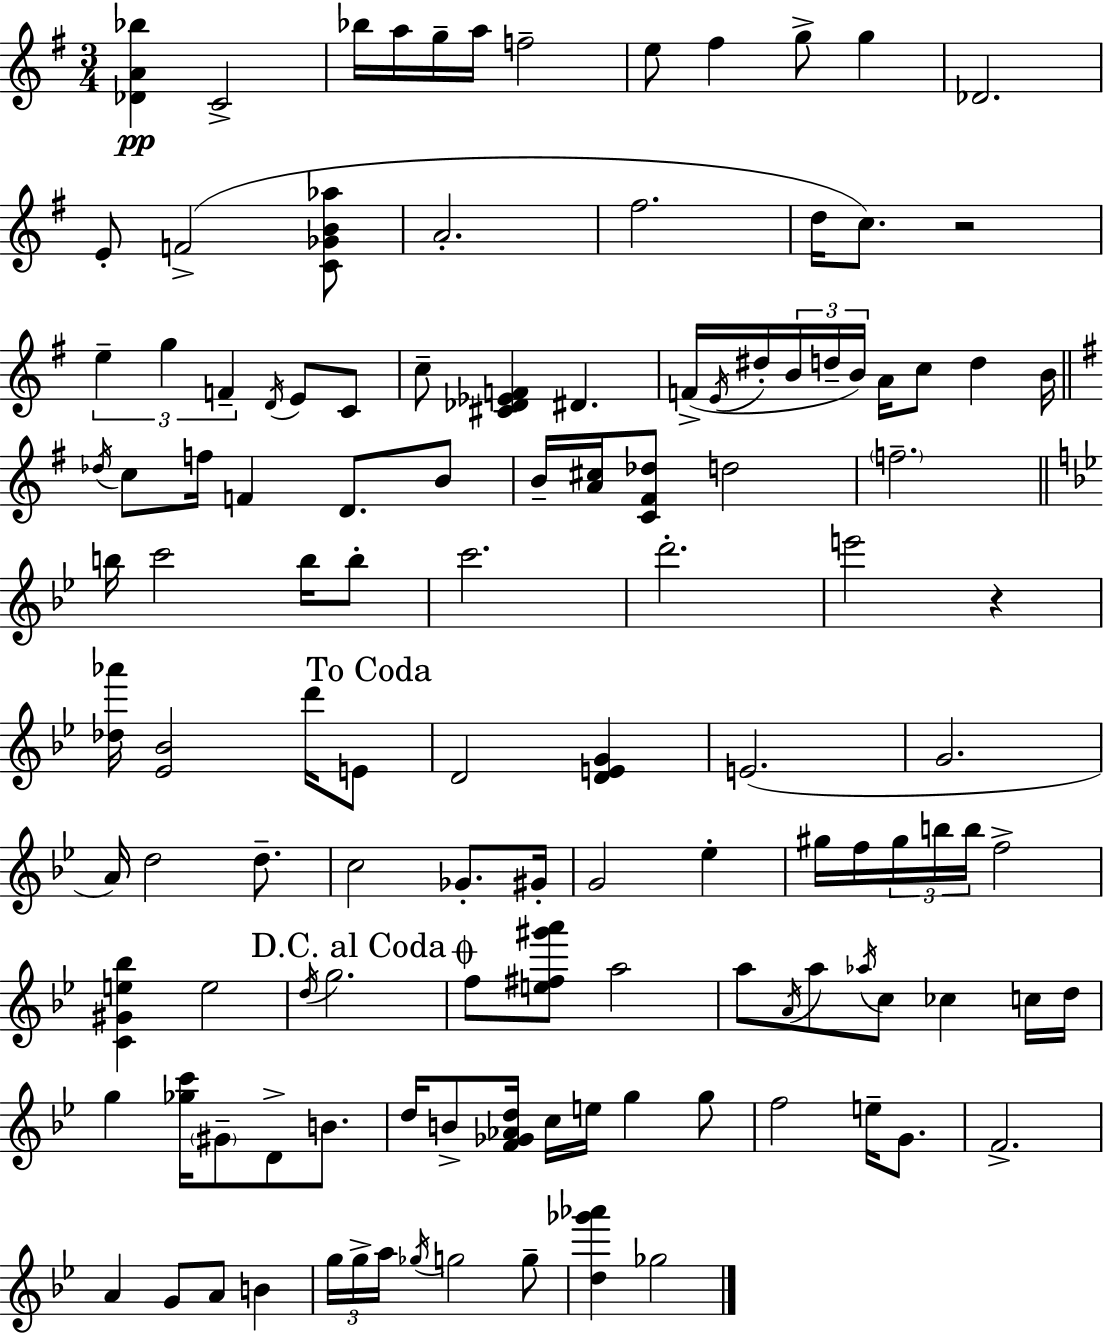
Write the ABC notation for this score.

X:1
T:
M:3/4
L:1/8
K:G
!pp![_DA_b]2 !accent!C4 | _b/2 a/2 !tenuto!g/2 a/2 !tenuto!=f4 | e f2 !accent!g g2 | _D6 |
.E (!accent!=F4 [C_GB_a] | .A6 | f6 | d/2 c3/2) z4 |
(3!tenuto!e2 g2 !tenuto!=F2 {/D/2} E C | !tenuto!c [^C_D_E=F]2 ^D3 | (!accent!=F/2 {/E/2} .^d/2 (3B/2 !tenuto!=d/2 B/2) A/2 c =d2 B/2 ||
K:Em
{/_d/2} c =f/2 =F2 =D3/2 B | !tenuto!B/2 [A^c]/2 [=CF_d] =d4 | !tenuto!=f6 ||
K:Bb
=b/2 c'4 =b/2 .=b | c'6 | .d'6 | =e'4 z2 |
[_d_a']/2 [EB]4 =d'/2 =E "^To Coda"| D4 [D=EG]2 | (=E6 | G6 |
A/2) d4 !tenuto!d3/2 | c4 ._G3/2 .^G/2 | G4 .e2 | ^g/2 f/2 (3^g/2 =b/2 =b/2 !accent!f4 |
[C^G=eb]2 =e4 | {/d/2} g6 "^D.C. al Coda"| !coda!f [=e^f^g'a'] a4 | a {/A/2} a {/_a/2} c _c2 =c/2 d/2 |
g2 [_gc']/2 !tenuto!^G !accent!D =B3/2 | d/2 !accent!=B [F_G_Ad]/2 c/2 =e/2 =g2 =g | f4 !tenuto!=e/2 G3/2 | !accent!F6 |
A2 G A =B2 | (3g/2 !accent!g/2 a/2 {/_g/2} =g4 !tenuto!=g | [d_g'_a']2 _g4 |]